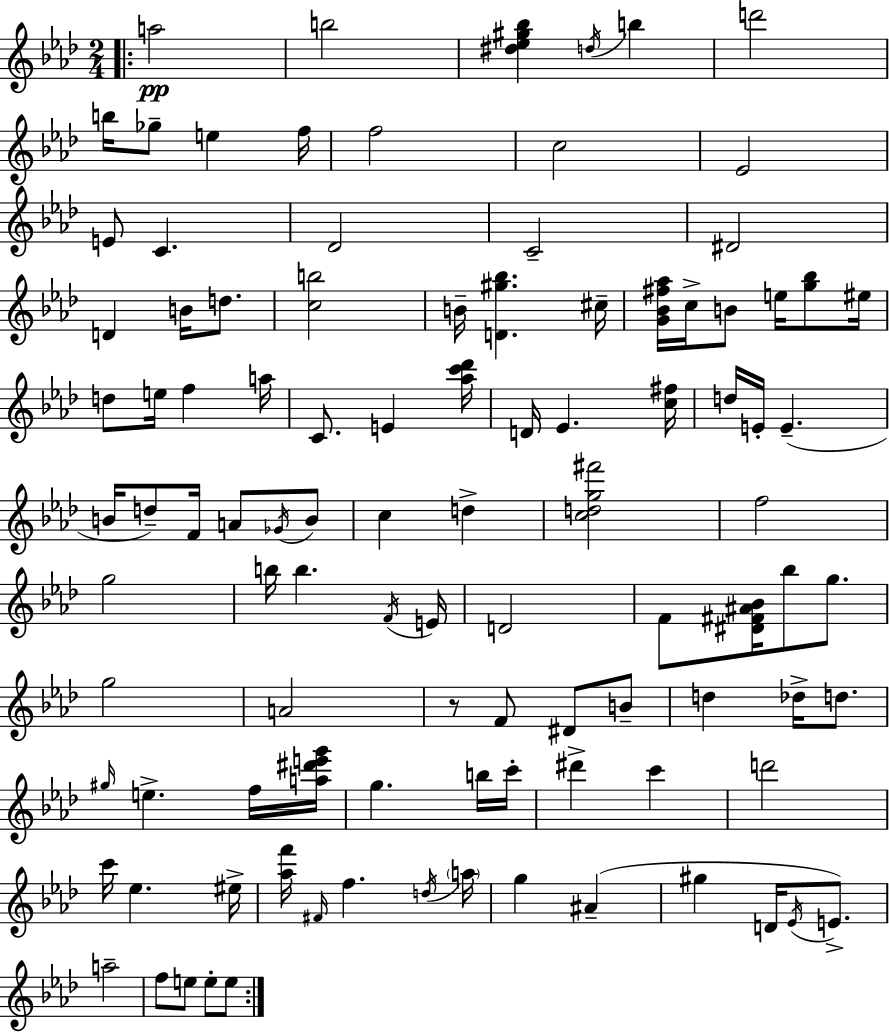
X:1
T:
M:2/4
L:1/8
K:Fm
|: !pp!=a4 | =b4 | [^de^gb]2 {/=d/2} =b2 | =d'4 |
=b/2 !tenuto!_g =e2 f/2 | f4 | c4 | E4 |
=E C3 | D4 | !tenuto!C4 | ^D4 |
=D2 =B/2 =d3/2 | [c=b]4 | !tenuto!=B/2 [=D^g_b]3 !tenuto!^c/2 | [GB^fa]/2 !accent!c/2 =B =e/2 [g_b] ^e/2 |
=d =e/2 f2 =a/2 | C3/2 =E2 [ac'd']/2 | =D/2 E3 [c^f]/2 | =d/2 .=E/2 (!tenuto!=E3 |
=B/2 !tenuto!=d) F/2 =A {/_G/2} =B | c2 !accent!=d2 | [c=dg^f']4 | f4 |
g4 | =b/2 =b3 {/F/2} =E/2 | =D4 | F [^D^F^AB]/2 b g3/2 |
g4 | =A4 | z F ^D !tenuto!=B | =d2 !accent!_d/2 =d3/2 |
{^g/2} !accent!=e3 f/2 [=a^d'=e'=g']/2 | g3 =b/2 .c'/2 | !accent!^d'2 c'2 | =d'4 |
c'/2 e3 !accent!^e/2 | [af']/2 {^F/2} =f3 {/=d/2} =a/2 | g2 (!tenuto!^A2 | ^g2 =D/2 {/E/2} !accent!=E3/2) |
!tenuto!=a4 | f =e .=e =e :|